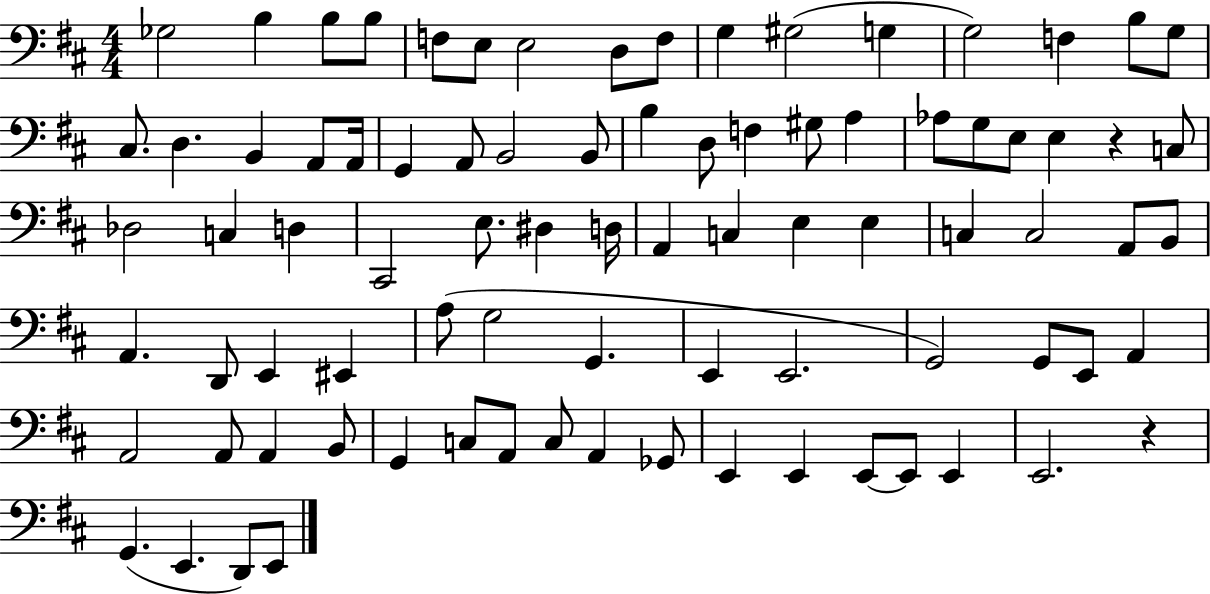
{
  \clef bass
  \numericTimeSignature
  \time 4/4
  \key d \major
  ges2 b4 b8 b8 | f8 e8 e2 d8 f8 | g4 gis2( g4 | g2) f4 b8 g8 | \break cis8. d4. b,4 a,8 a,16 | g,4 a,8 b,2 b,8 | b4 d8 f4 gis8 a4 | aes8 g8 e8 e4 r4 c8 | \break des2 c4 d4 | cis,2 e8. dis4 d16 | a,4 c4 e4 e4 | c4 c2 a,8 b,8 | \break a,4. d,8 e,4 eis,4 | a8( g2 g,4. | e,4 e,2. | g,2) g,8 e,8 a,4 | \break a,2 a,8 a,4 b,8 | g,4 c8 a,8 c8 a,4 ges,8 | e,4 e,4 e,8~ e,8 e,4 | e,2. r4 | \break g,4.( e,4. d,8) e,8 | \bar "|."
}